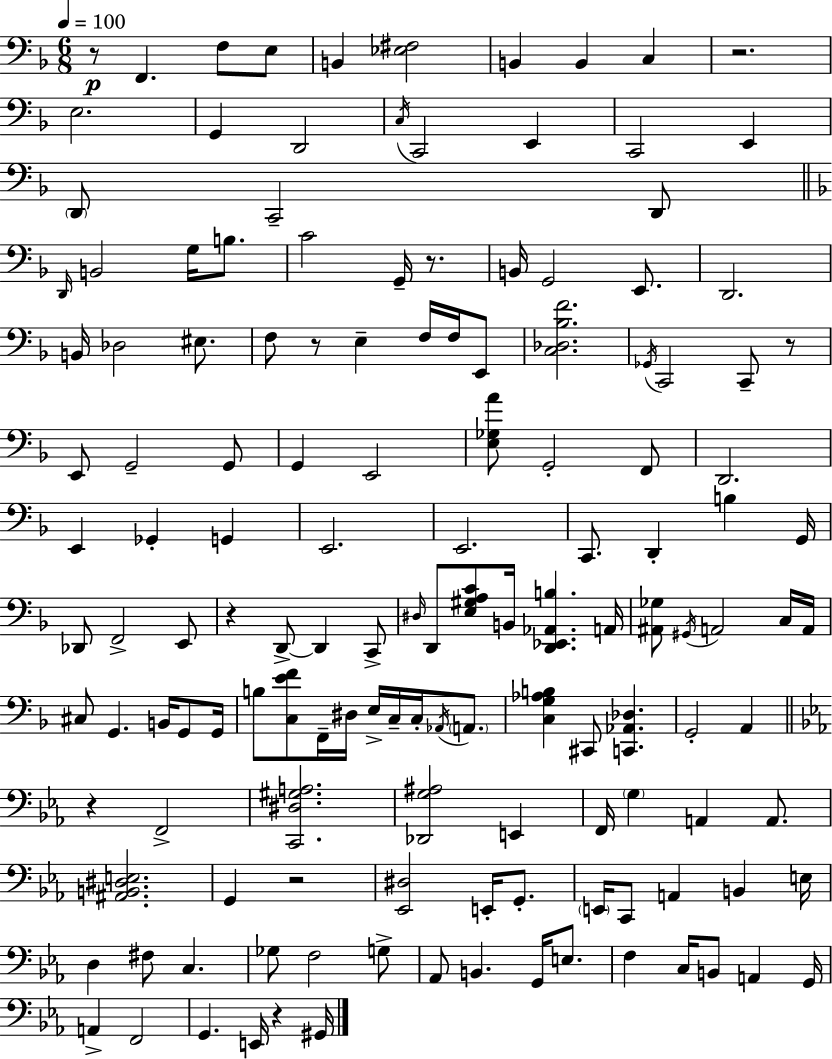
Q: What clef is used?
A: bass